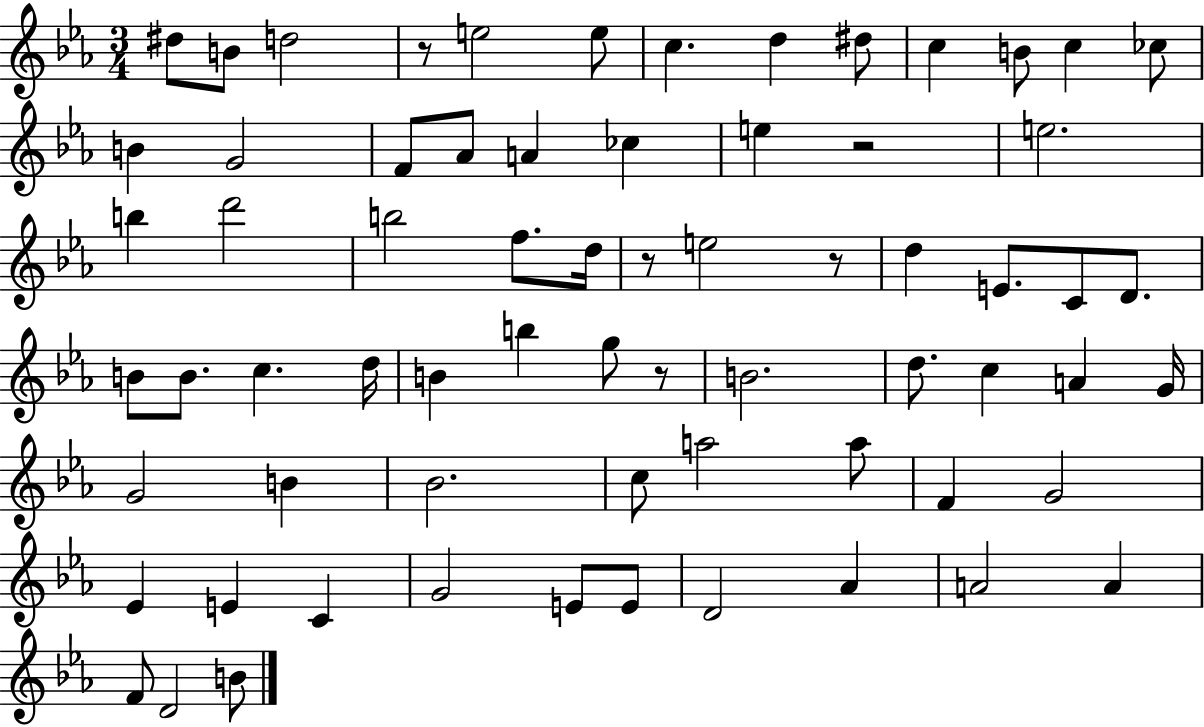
X:1
T:
M:3/4
L:1/8
K:Eb
^d =B =d4 | z =e4 =e | c3 d2 ^d | c2 =B c2 _c |
=B2 G4 | F A =A2 _c2 | =e2 z4 | =e6 |
=b2 d'4 | =b4 f3/2 d/2 | z =e4 z | d2 =E3/2 C D3/2 |
=B =B3/2 c3 d/2 | =B2 =b2 g z | =B6 | d3/2 c2 =A2 G/2 |
G4 =B2 | B6 | c =a4 =a | F2 G4 |
E2 =E2 C2 | G4 =E =E | D4 A2 | =A4 =A2 |
F D4 =B |]